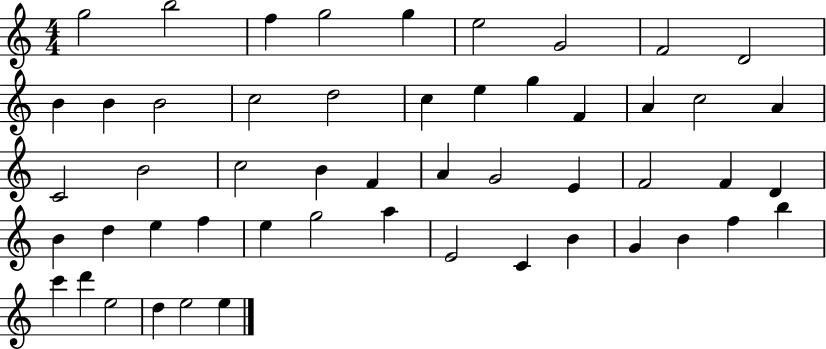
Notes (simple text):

G5/h B5/h F5/q G5/h G5/q E5/h G4/h F4/h D4/h B4/q B4/q B4/h C5/h D5/h C5/q E5/q G5/q F4/q A4/q C5/h A4/q C4/h B4/h C5/h B4/q F4/q A4/q G4/h E4/q F4/h F4/q D4/q B4/q D5/q E5/q F5/q E5/q G5/h A5/q E4/h C4/q B4/q G4/q B4/q F5/q B5/q C6/q D6/q E5/h D5/q E5/h E5/q